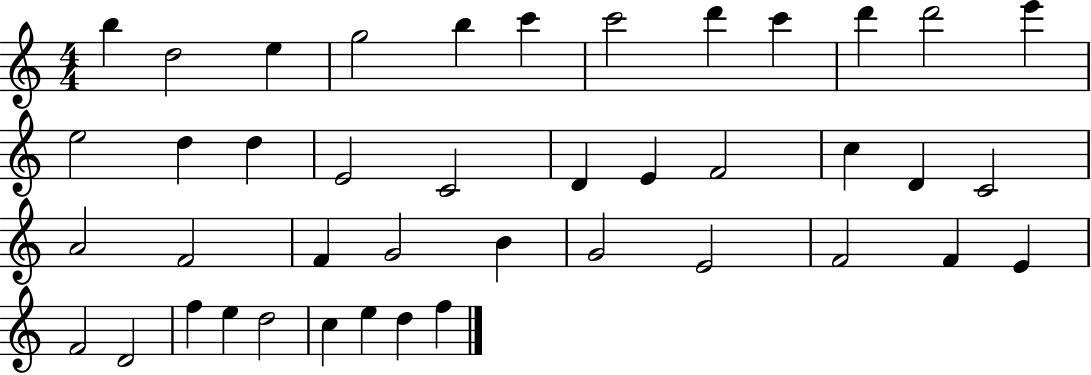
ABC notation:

X:1
T:
M:4/4
L:1/8
K:C
b2 d4 e2 | g4 b2 c'2 | c'4 d'2 c'2 | d'2 d'4 e'2 |
e4 d2 d2 | E4 C4 | D2 E2 F4 | c2 D2 C4 |
A4 F4 | F2 G4 B2 | G4 E4 | F4 F2 E2 |
F4 D4 | f2 e2 d4 | c2 e2 d2 f2 |]